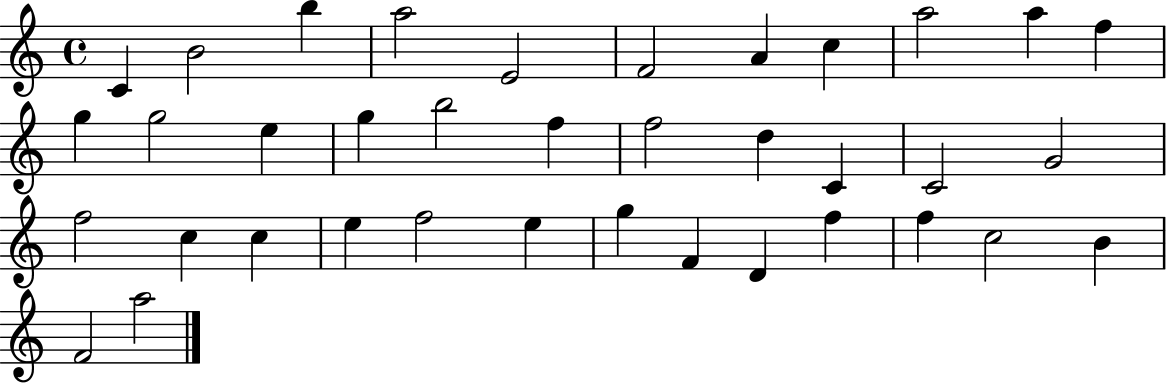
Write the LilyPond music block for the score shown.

{
  \clef treble
  \time 4/4
  \defaultTimeSignature
  \key c \major
  c'4 b'2 b''4 | a''2 e'2 | f'2 a'4 c''4 | a''2 a''4 f''4 | \break g''4 g''2 e''4 | g''4 b''2 f''4 | f''2 d''4 c'4 | c'2 g'2 | \break f''2 c''4 c''4 | e''4 f''2 e''4 | g''4 f'4 d'4 f''4 | f''4 c''2 b'4 | \break f'2 a''2 | \bar "|."
}